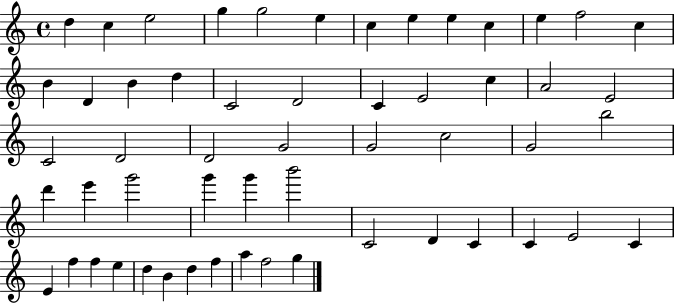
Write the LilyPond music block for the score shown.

{
  \clef treble
  \time 4/4
  \defaultTimeSignature
  \key c \major
  d''4 c''4 e''2 | g''4 g''2 e''4 | c''4 e''4 e''4 c''4 | e''4 f''2 c''4 | \break b'4 d'4 b'4 d''4 | c'2 d'2 | c'4 e'2 c''4 | a'2 e'2 | \break c'2 d'2 | d'2 g'2 | g'2 c''2 | g'2 b''2 | \break d'''4 e'''4 g'''2 | g'''4 g'''4 b'''2 | c'2 d'4 c'4 | c'4 e'2 c'4 | \break e'4 f''4 f''4 e''4 | d''4 b'4 d''4 f''4 | a''4 f''2 g''4 | \bar "|."
}